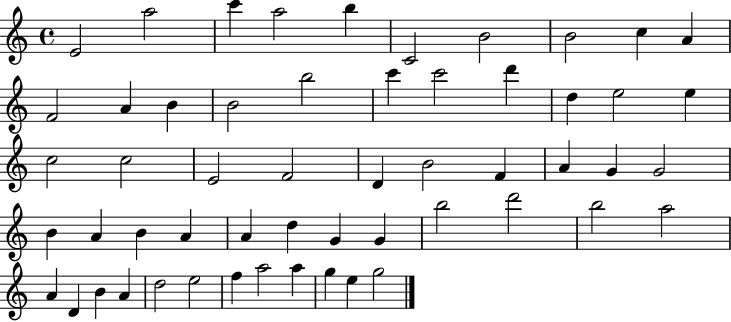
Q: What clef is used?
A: treble